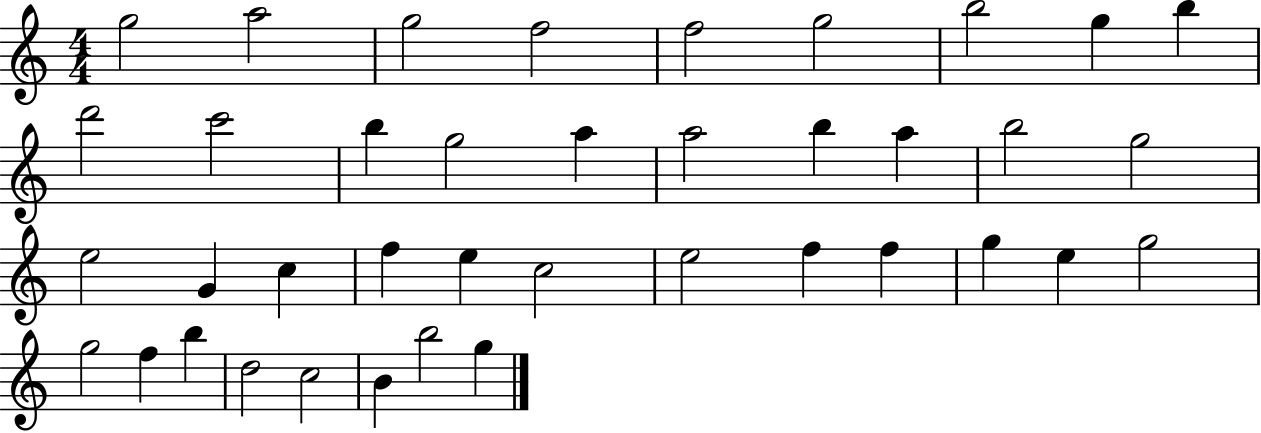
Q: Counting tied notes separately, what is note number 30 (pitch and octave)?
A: E5